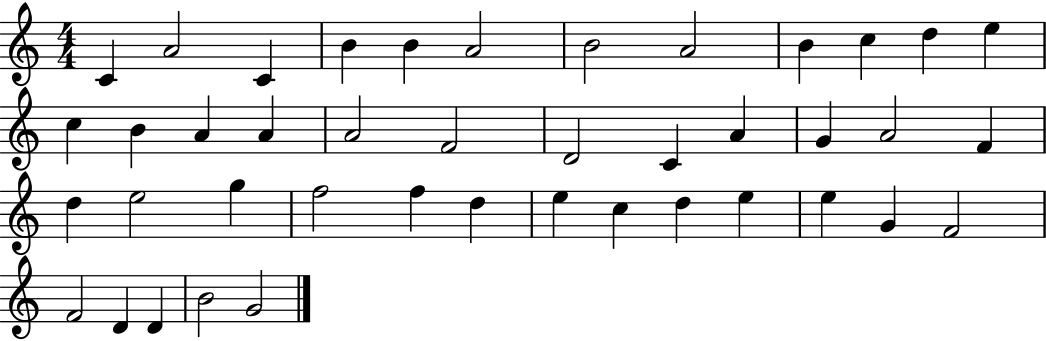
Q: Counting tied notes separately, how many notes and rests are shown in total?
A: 42